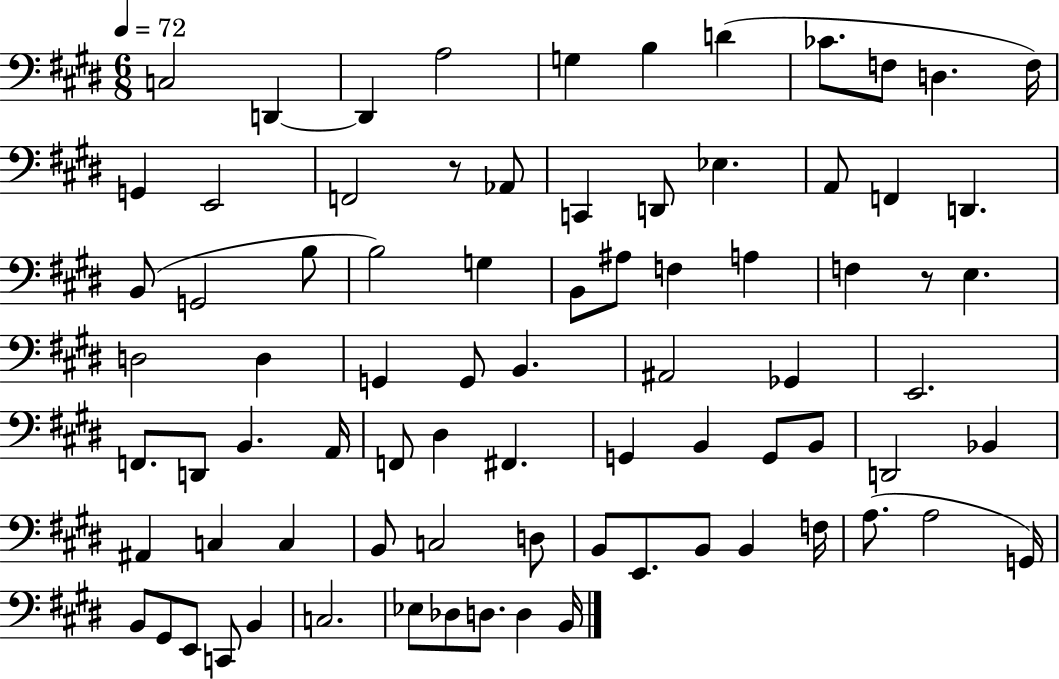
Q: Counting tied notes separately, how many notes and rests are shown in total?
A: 80